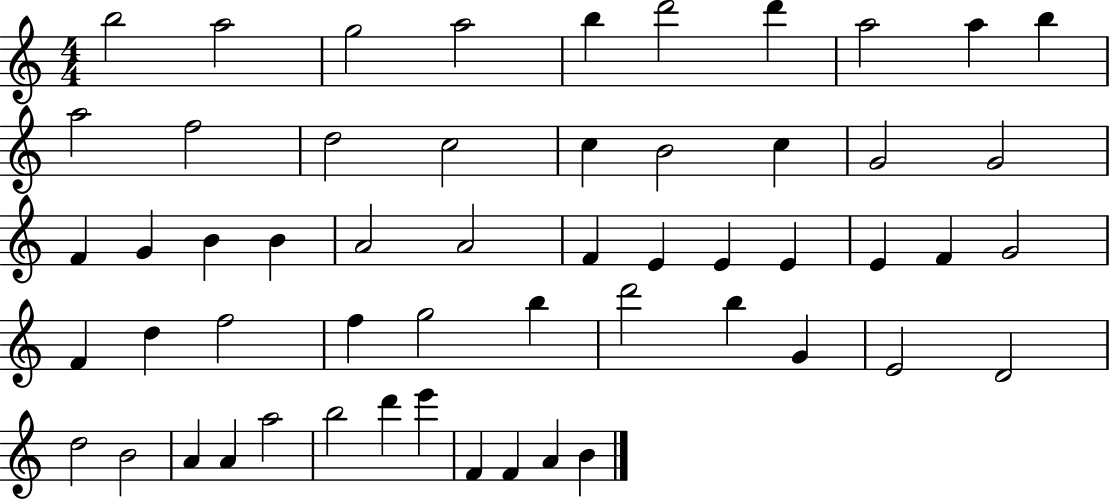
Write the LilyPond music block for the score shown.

{
  \clef treble
  \numericTimeSignature
  \time 4/4
  \key c \major
  b''2 a''2 | g''2 a''2 | b''4 d'''2 d'''4 | a''2 a''4 b''4 | \break a''2 f''2 | d''2 c''2 | c''4 b'2 c''4 | g'2 g'2 | \break f'4 g'4 b'4 b'4 | a'2 a'2 | f'4 e'4 e'4 e'4 | e'4 f'4 g'2 | \break f'4 d''4 f''2 | f''4 g''2 b''4 | d'''2 b''4 g'4 | e'2 d'2 | \break d''2 b'2 | a'4 a'4 a''2 | b''2 d'''4 e'''4 | f'4 f'4 a'4 b'4 | \break \bar "|."
}